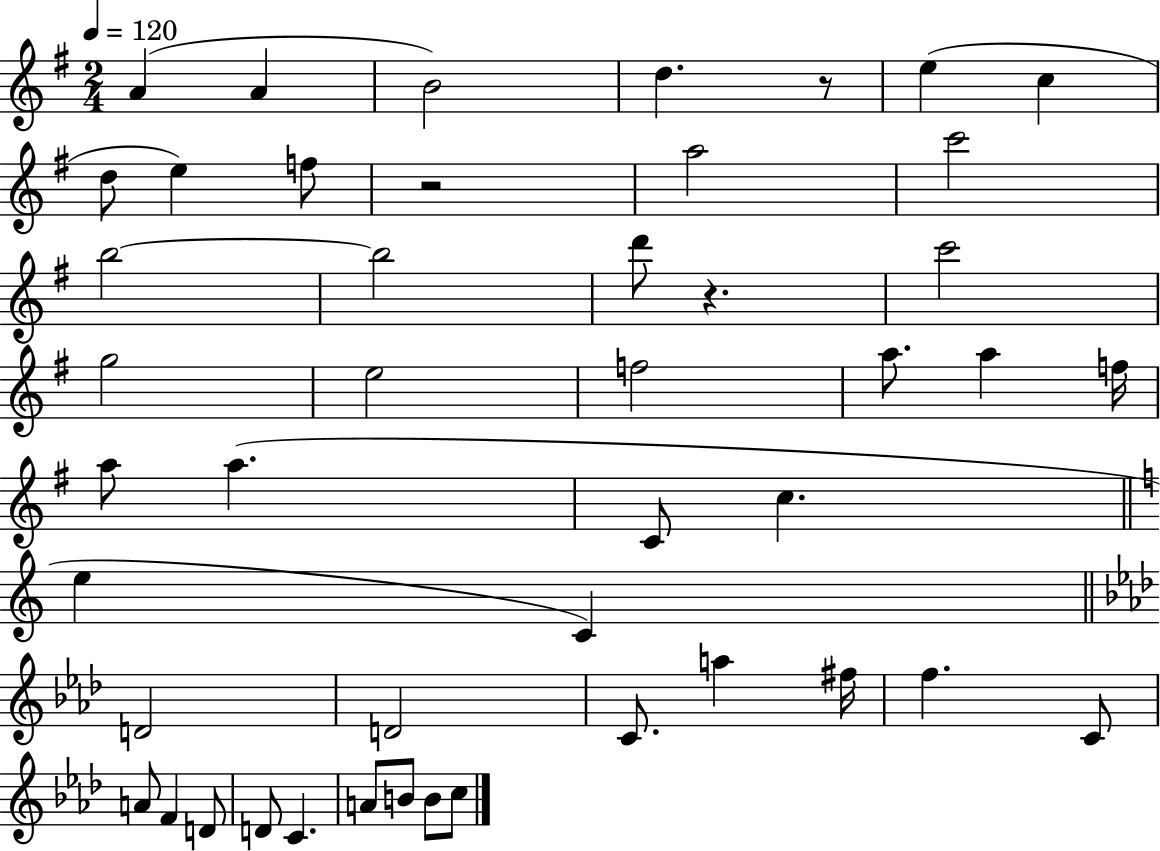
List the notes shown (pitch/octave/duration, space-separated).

A4/q A4/q B4/h D5/q. R/e E5/q C5/q D5/e E5/q F5/e R/h A5/h C6/h B5/h B5/h D6/e R/q. C6/h G5/h E5/h F5/h A5/e. A5/q F5/s A5/e A5/q. C4/e C5/q. E5/q C4/q D4/h D4/h C4/e. A5/q F#5/s F5/q. C4/e A4/e F4/q D4/e D4/e C4/q. A4/e B4/e B4/e C5/e